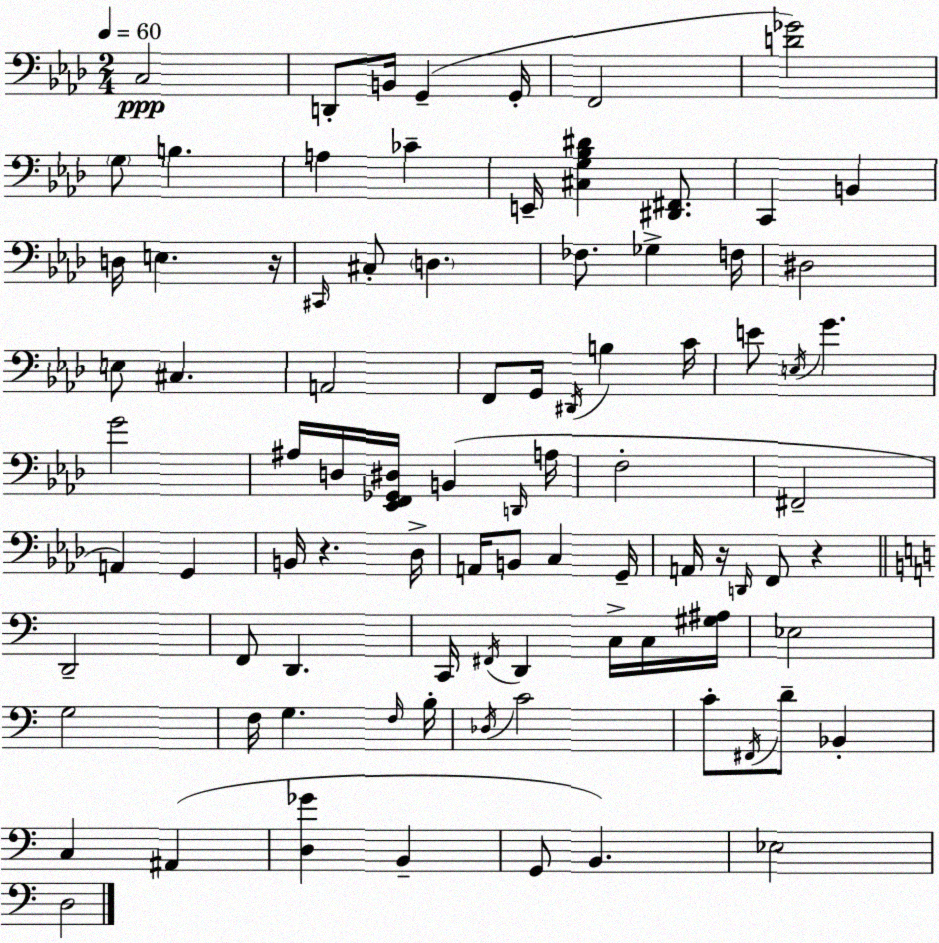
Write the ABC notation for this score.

X:1
T:
M:2/4
L:1/8
Q:1/4=60
K:Fm clef=bass
!ppp!C,4 | .=D,, =B,,/2 (!tenuto!G,,2 .G,,/2 | F,,4 | [=D_G]4) |
G, =B,3 | =A,2 !tenuto!_C2 | !tenuto!=E,,/2 [^C,G,B,^D]2 [^D,,^F,,]3/2 | C,,2 =B,,2 |
=D,/2 =E,3 z/2 | {^C,,/2} .^C, =D,3 | _F,3/2 !accent!_G,2 =F,/2 | ^D,4 |
=E, ^C,3 | =A,,4 | F,, G,,/2 {/^D,,/2} =B,2 C/2 | =E {/=E,/2} G3 |
G4 | ^A,/2 =D,/2 [E,,F,,_G,,^D,]/2 (=B,,2 {=D,,/2} =A,/2 | .F,4 | !tenuto!^F,,4 |
=A,,2) G,,2 | =B,,/2 z3 !accent!D,/2 | =A,,/2 =B,, C,2 !tenuto!G,,/2 | =A,,/2 z/2 {=D,,/2} F,, z2 ||
K:C clef=bass
!tenuto!D,,4 | F,, D,,3 | C,,/2 {/^F,,/2} D,,2 !accent!C,/2 C,/2 [^G,^A,]/2 | _E,4 |
G,4 | F,/2 G,3 {F,/2} .B,/2 | {/_D,/2} C4 | .C {/^F,,/2} !tenuto!D ._B,,2 |
C,2 (^A,,2 | [D,_G]2 !tenuto!B,,2 | G,, B,,3) | _E,4 |
D,4 |]